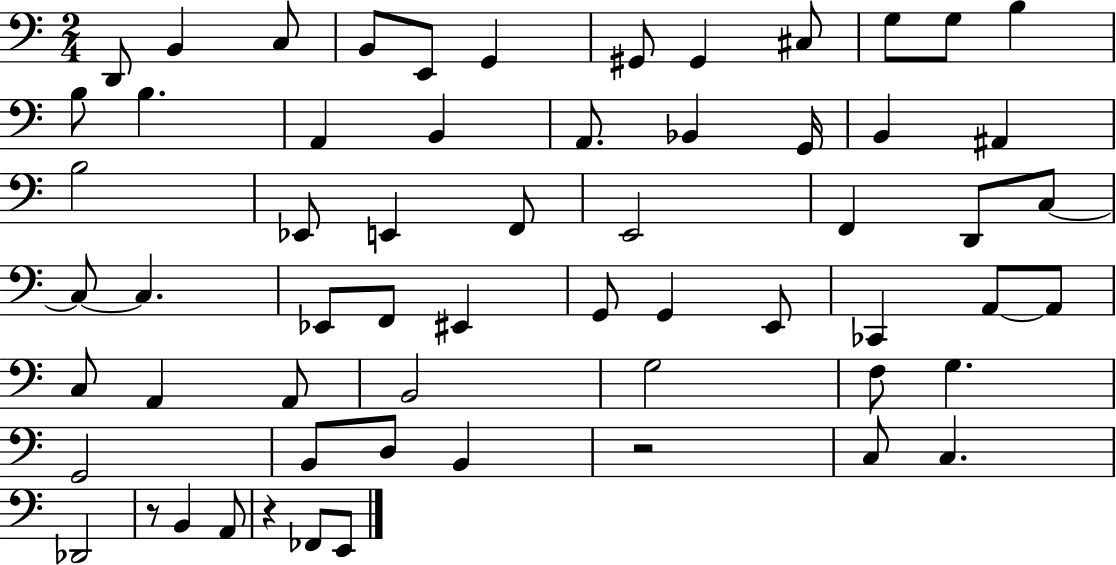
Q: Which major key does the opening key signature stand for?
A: C major